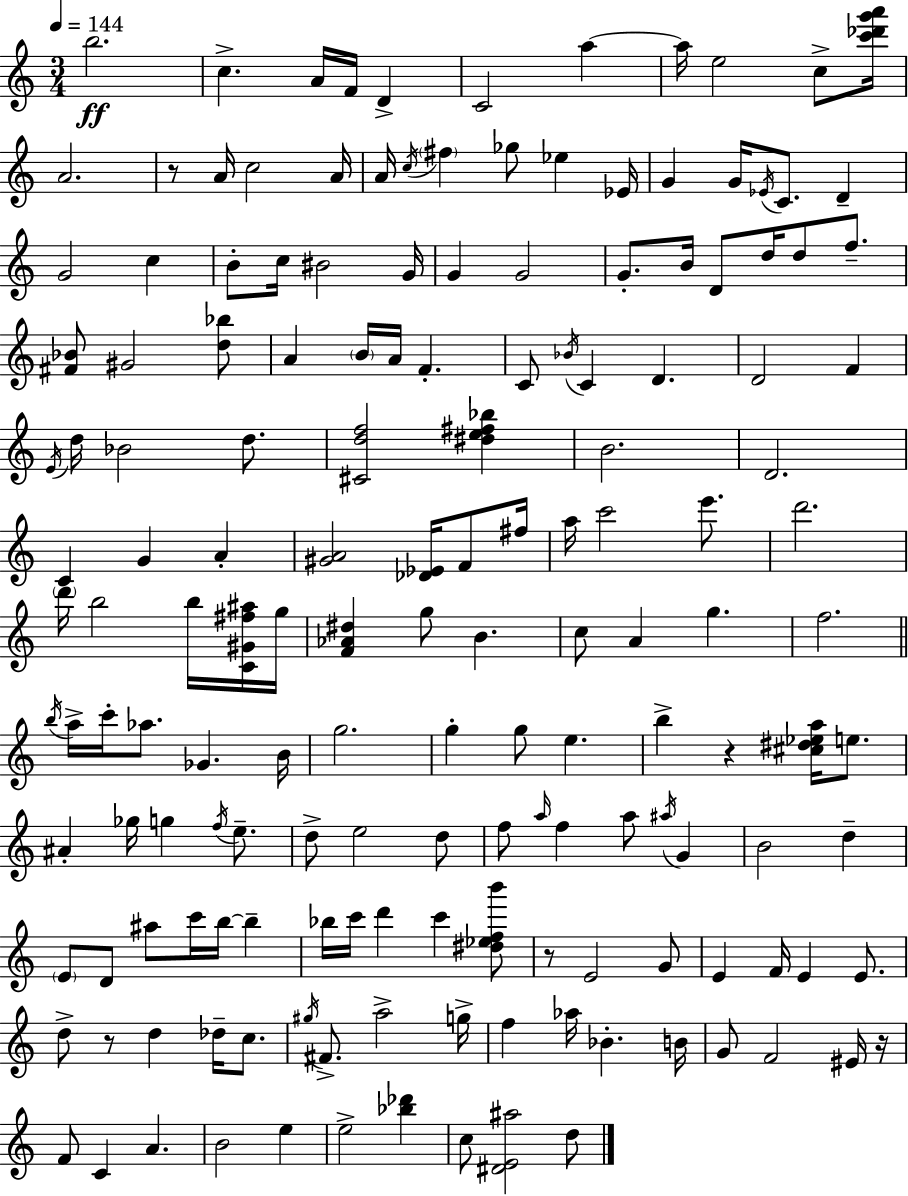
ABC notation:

X:1
T:
M:3/4
L:1/8
Q:1/4=144
K:Am
!ff!b6 | !accent!c3 A/2 F/2 !accent!D2 | C4 a2- | a/2 e4 !accent!c [c'_d'g'a']/2 |
A6 | z A/2 c4 A/2 | A/2 {/c/2} ^f2 _g _e2 _E/2 | G2 G/2 {/_E/2} C3/2 !tenuto!D2 |
G4 c2 | .B c/2 ^B4 G/2 | G2 G4 | .G3/2 B/2 D d/2 d !tenuto!f3/2 |
[^F_B] ^G4 [d_b] | A2 B/2 A/2 .F3 | C {/_B/2} C2 D3 | D4 F2 |
{/E/2} d/2 _B4 d3/2 | [^Cdf]4 [^de^f_b]2 | B6 | D6 |
C2 G2 .A2 | [^GA]4 [_D_E]/2 F ^f/2 | a/2 c'4 e'3/2 | d'6 |
d'/2 b4 b/2 [C^G^f^a]/2 =g/2 | [F_A^d]2 g B3 | c A2 g3 | f6 ||
K:C
{/b/2} !accent!a/2 .c'/2 _a3/2 _G3 B/2 | g6 | .g2 g e3 | !accent!b2 z2 [^c^d_ea]/2 =e3/2 |
.^A2 _g/2 =g2 {/f/2} !tenuto!e3/2 | !accent!d e4 d | f {a/2} f2 a {/^a/2} G2 | B4 !tenuto!d2 |
E D ^a c'/2 b/2- !tenuto!b2 | _b/2 c'/2 d'2 c'2 [^d_ef=b'] | z E4 G | E2 F/2 E2 E3/2 |
!accent!d z d2 !tenuto!_d/2 c3/2 | {/^g/2} !accent!^F3/2 !accent!a4 !accent!=g/2 | f2 _a/2 ._B3 =B/2 | G F4 ^E/2 z/2 |
F C2 A3 | B4 e2 | !accent!e4 [_b_d']2 | c [^DE^a]4 =d |]